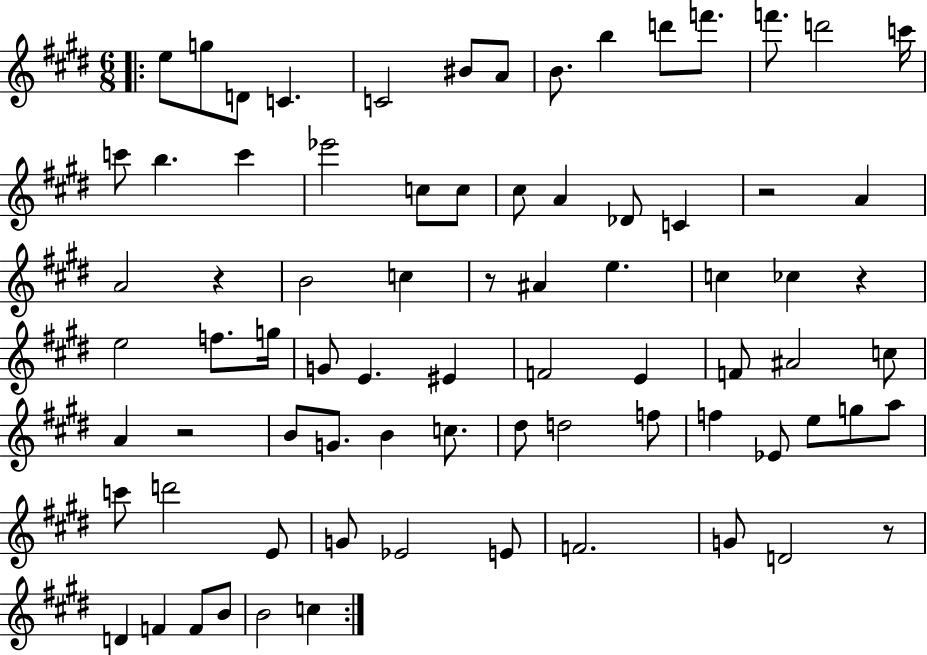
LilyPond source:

{
  \clef treble
  \numericTimeSignature
  \time 6/8
  \key e \major
  \repeat volta 2 { \bar ".|:" e''8 g''8 d'8 c'4. | c'2 bis'8 a'8 | b'8. b''4 d'''8 f'''8. | f'''8. d'''2 c'''16 | \break c'''8 b''4. c'''4 | ees'''2 c''8 c''8 | cis''8 a'4 des'8 c'4 | r2 a'4 | \break a'2 r4 | b'2 c''4 | r8 ais'4 e''4. | c''4 ces''4 r4 | \break e''2 f''8. g''16 | g'8 e'4. eis'4 | f'2 e'4 | f'8 ais'2 c''8 | \break a'4 r2 | b'8 g'8. b'4 c''8. | dis''8 d''2 f''8 | f''4 ees'8 e''8 g''8 a''8 | \break c'''8 d'''2 e'8 | g'8 ees'2 e'8 | f'2. | g'8 d'2 r8 | \break d'4 f'4 f'8 b'8 | b'2 c''4 | }
}